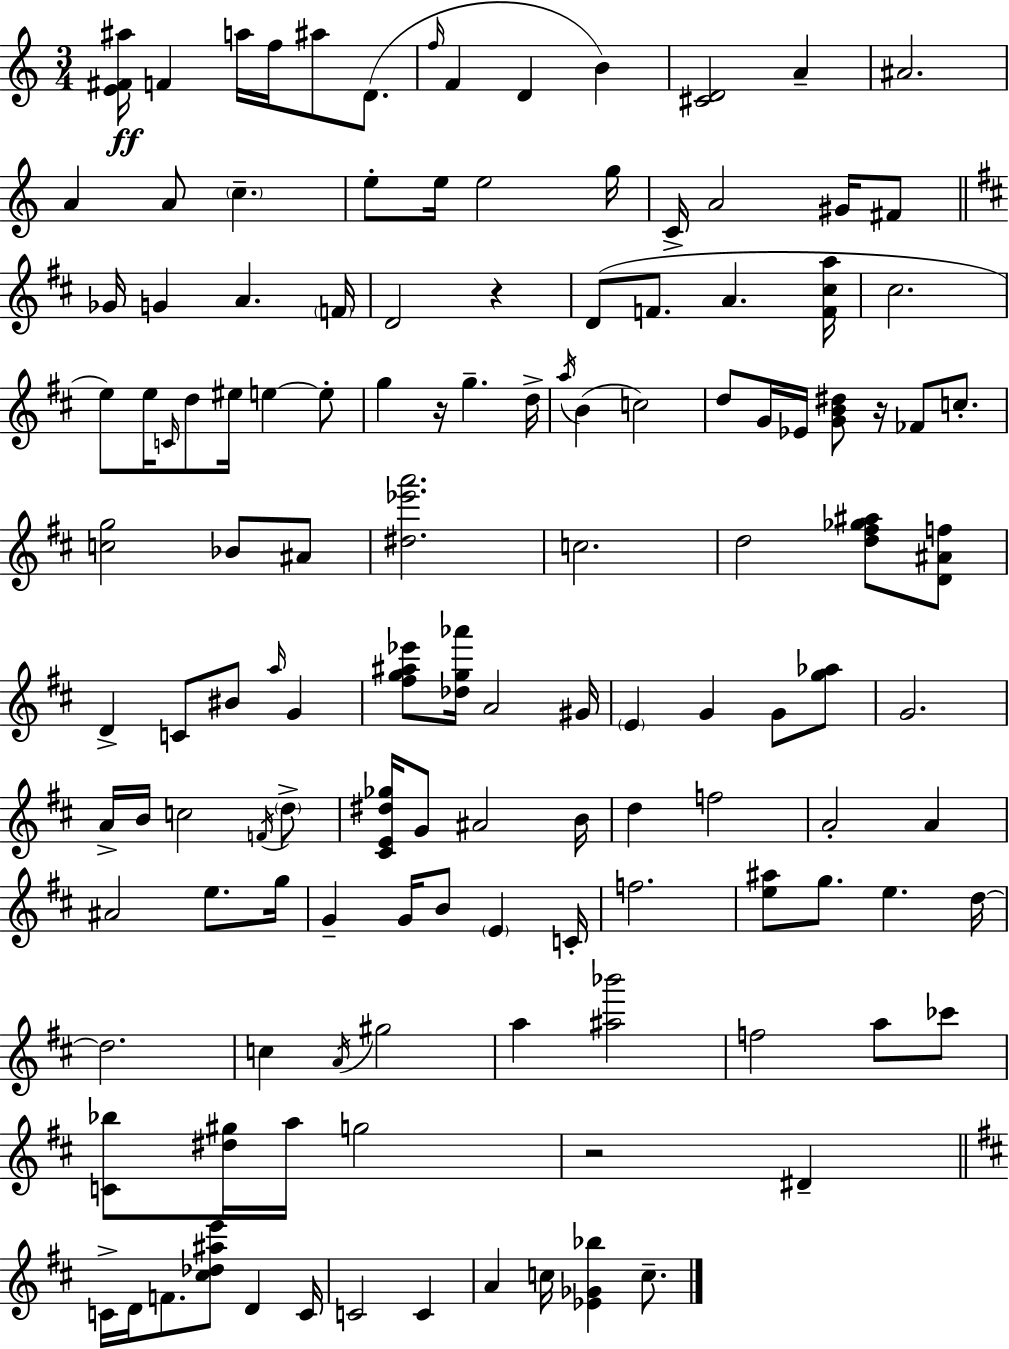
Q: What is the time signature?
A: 3/4